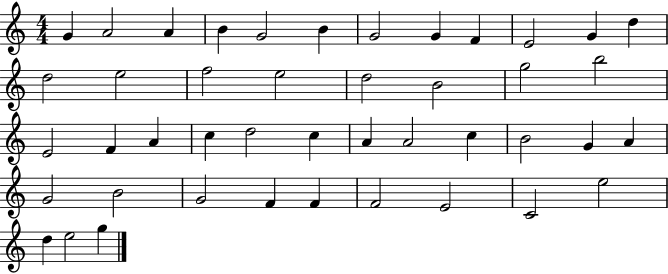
G4/q A4/h A4/q B4/q G4/h B4/q G4/h G4/q F4/q E4/h G4/q D5/q D5/h E5/h F5/h E5/h D5/h B4/h G5/h B5/h E4/h F4/q A4/q C5/q D5/h C5/q A4/q A4/h C5/q B4/h G4/q A4/q G4/h B4/h G4/h F4/q F4/q F4/h E4/h C4/h E5/h D5/q E5/h G5/q